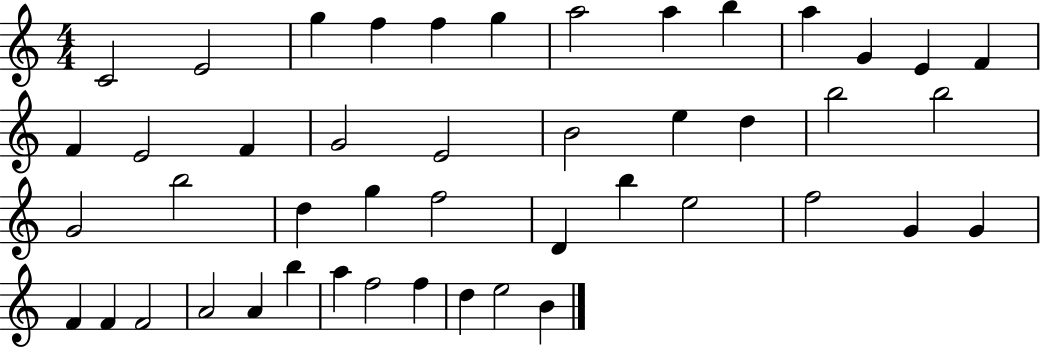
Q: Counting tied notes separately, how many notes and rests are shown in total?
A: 46